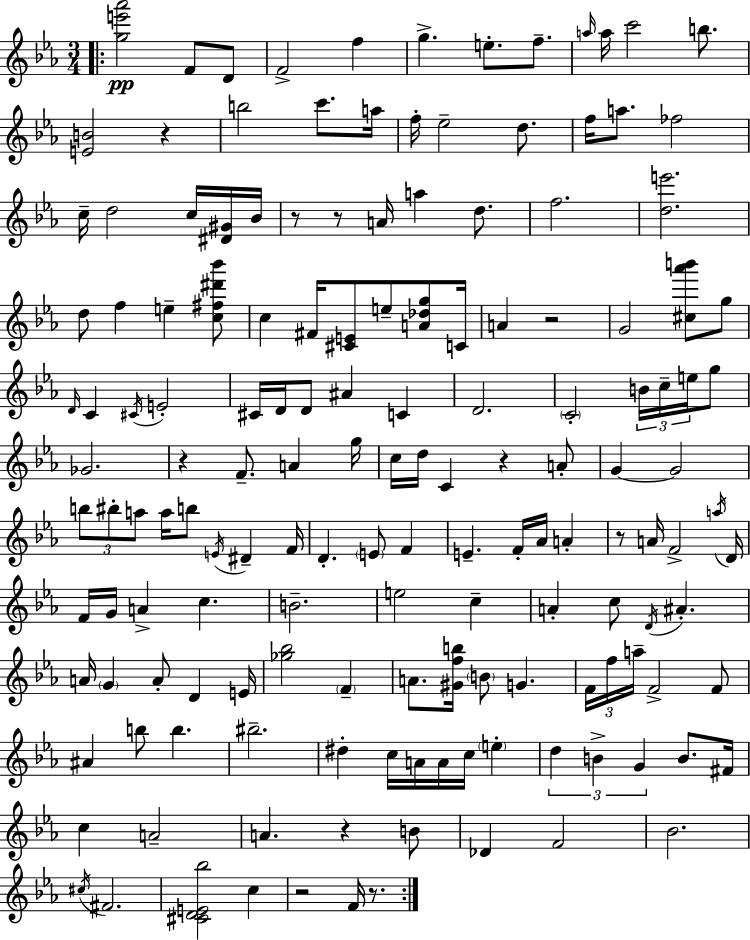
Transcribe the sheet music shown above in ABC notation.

X:1
T:
M:3/4
L:1/8
K:Eb
|: !pp![g=e'a']4 F D | !accent!F4 f2 | !accent!g3 .=e3/2 !tenuto!f3/2 | {=a/2} =a/2 c'4 =b3/2 |
[=E=B]4 z2 | =b4 c'3/2 =a/2 | .f/2 !tenuto!e4 d3/2 | f/2 =a3/2 _f4 |
!tenuto!c/2 d4 c/2 [^D^G]/2 B/2 | z z =A/2 =a2 d3/2 | f6 | [d=e']6 |
d f2 !tenuto!=e2 [c^f^d'b'] | c2 ^F/2 [^C=E] !tenuto!=e [=A_dg] =C/2 | =A2 z4 | G4 [^ca'=b'] g |
{D/2} C2 {/^C/2} .=E4 | ^C/2 D/2 D ^A2 =C2 | D6 | .C4 (3=B/2 !tenuto!c/2 =e/2 g |
_G6 | z2 !tenuto!F3/2 =A2 g/2 | c/2 d/2 C2 z2 .=A | G2- G4 |
(3=b .^b =a =a/2 =b {/=E/2} !tenuto!^D2 F/2 | .D3 =E F2 | !tenuto!=E3 .F/2 A/2 .=A2 | z =A/2 !accent!F4 {/=a/2} D/2 |
F/2 G/2 !accent!=A2 c3 | !tenuto!=B6 | =e4 !tenuto!c2 | .=A2 c {/D/2} .^A3 |
=A/2 G2 .=A D2 =E/2 | [_gb]4 !tenuto!F2 | =A3/2 [^Gf=b]/2 =B =G3 | (3F/2 f/2 !tenuto!=a/2 !accent!F4 F |
^A2 =b =b3 | !tenuto!^b6 | .^d2 c/2 =A/2 =A/2 c/2 .=e2 | (3d2 !accent!=B2 G2 =B3/2 ^F/2 |
c2 !tenuto!=A4 | =A3 z2 =B | _D2 F4 | B6 |
{/^c/2} ^F6 | [^CD=Eb]4 =c2 | z4 F/2 z3/2 :|